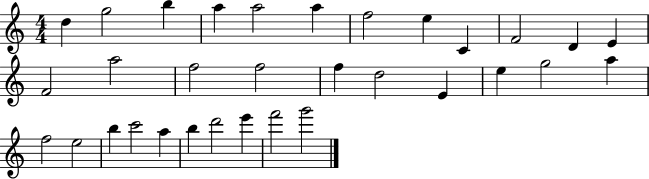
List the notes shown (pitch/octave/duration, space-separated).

D5/q G5/h B5/q A5/q A5/h A5/q F5/h E5/q C4/q F4/h D4/q E4/q F4/h A5/h F5/h F5/h F5/q D5/h E4/q E5/q G5/h A5/q F5/h E5/h B5/q C6/h A5/q B5/q D6/h E6/q F6/h G6/h